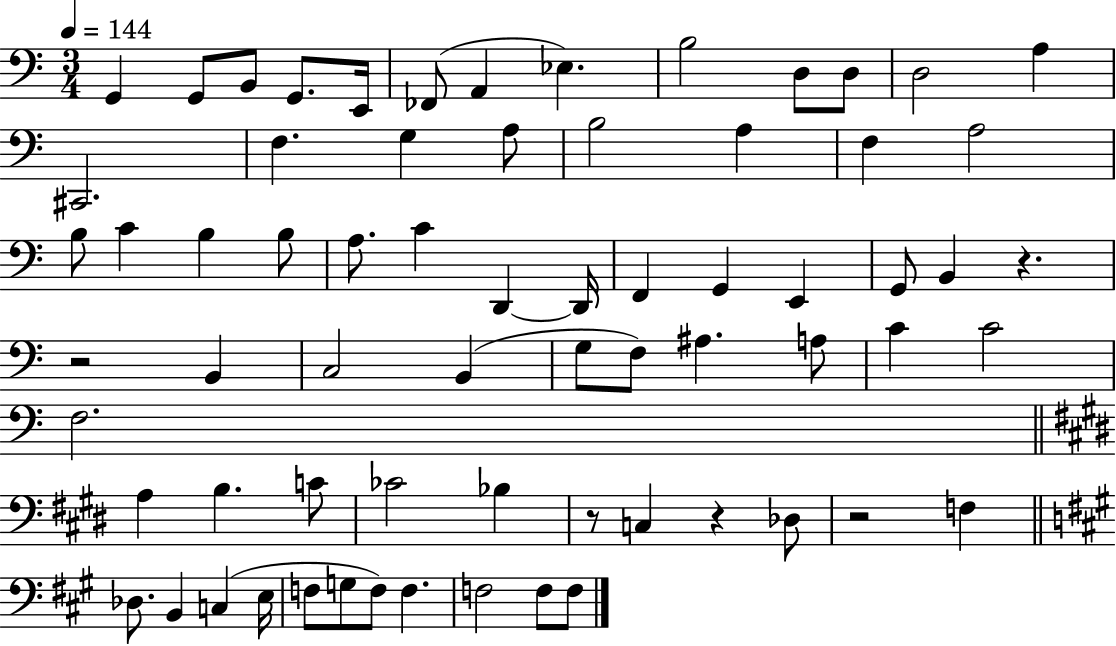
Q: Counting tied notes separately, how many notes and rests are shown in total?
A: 68